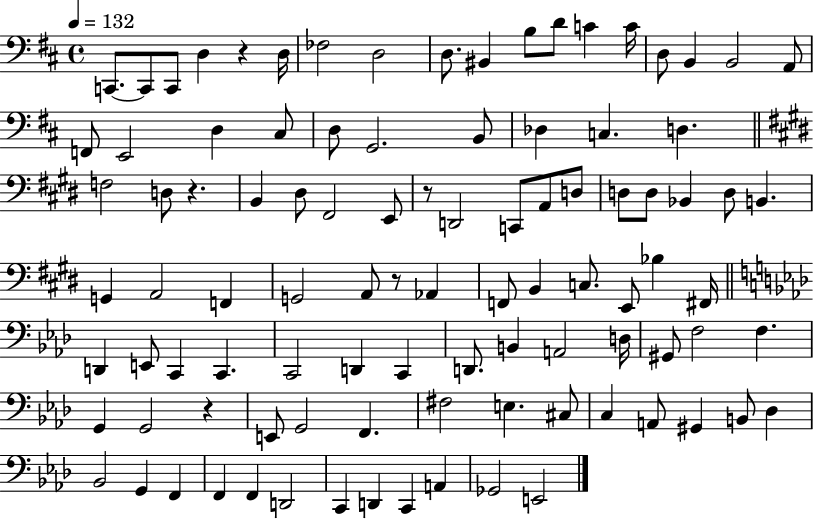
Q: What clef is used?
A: bass